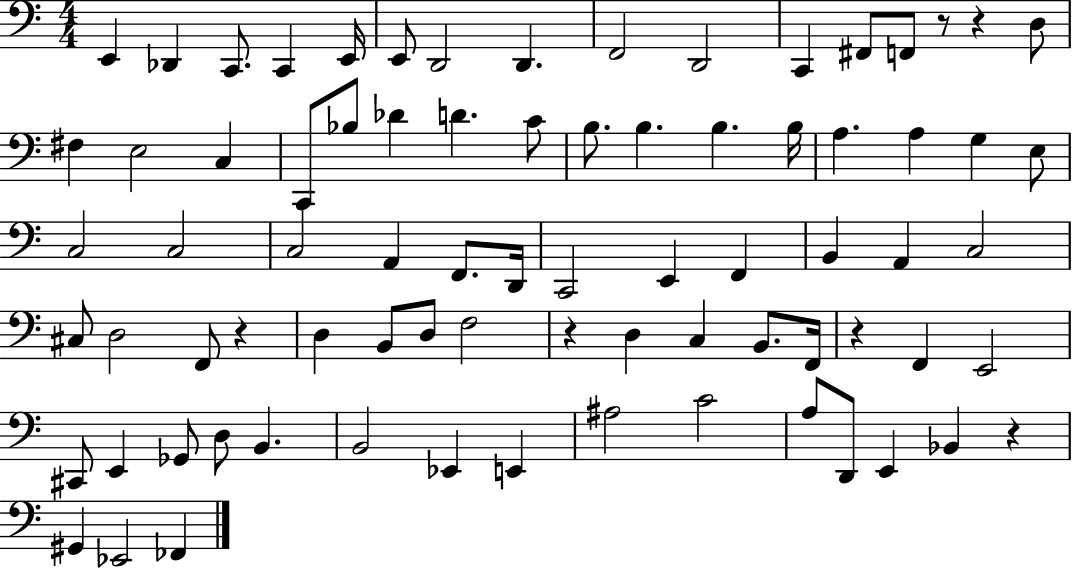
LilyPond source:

{
  \clef bass
  \numericTimeSignature
  \time 4/4
  \key c \major
  e,4 des,4 c,8. c,4 e,16 | e,8 d,2 d,4. | f,2 d,2 | c,4 fis,8 f,8 r8 r4 d8 | \break fis4 e2 c4 | c,8 bes8 des'4 d'4. c'8 | b8. b4. b4. b16 | a4. a4 g4 e8 | \break c2 c2 | c2 a,4 f,8. d,16 | c,2 e,4 f,4 | b,4 a,4 c2 | \break cis8 d2 f,8 r4 | d4 b,8 d8 f2 | r4 d4 c4 b,8. f,16 | r4 f,4 e,2 | \break cis,8 e,4 ges,8 d8 b,4. | b,2 ees,4 e,4 | ais2 c'2 | a8 d,8 e,4 bes,4 r4 | \break gis,4 ees,2 fes,4 | \bar "|."
}